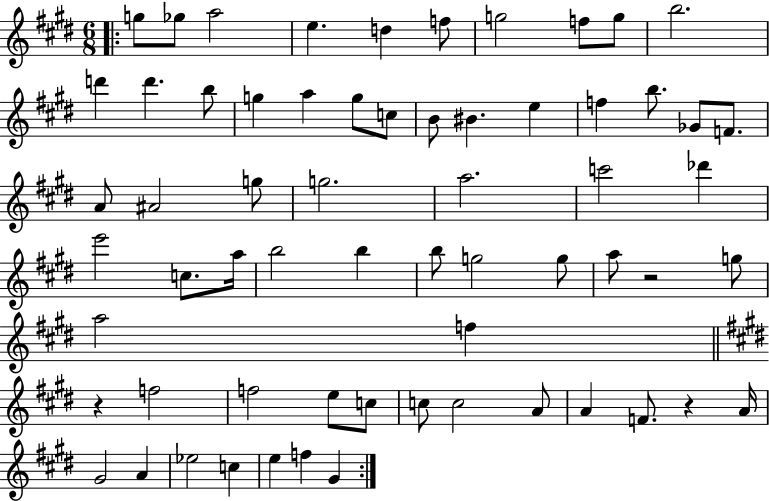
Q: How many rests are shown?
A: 3